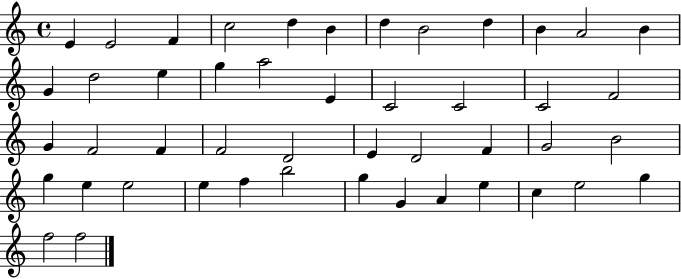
E4/q E4/h F4/q C5/h D5/q B4/q D5/q B4/h D5/q B4/q A4/h B4/q G4/q D5/h E5/q G5/q A5/h E4/q C4/h C4/h C4/h F4/h G4/q F4/h F4/q F4/h D4/h E4/q D4/h F4/q G4/h B4/h G5/q E5/q E5/h E5/q F5/q B5/h G5/q G4/q A4/q E5/q C5/q E5/h G5/q F5/h F5/h